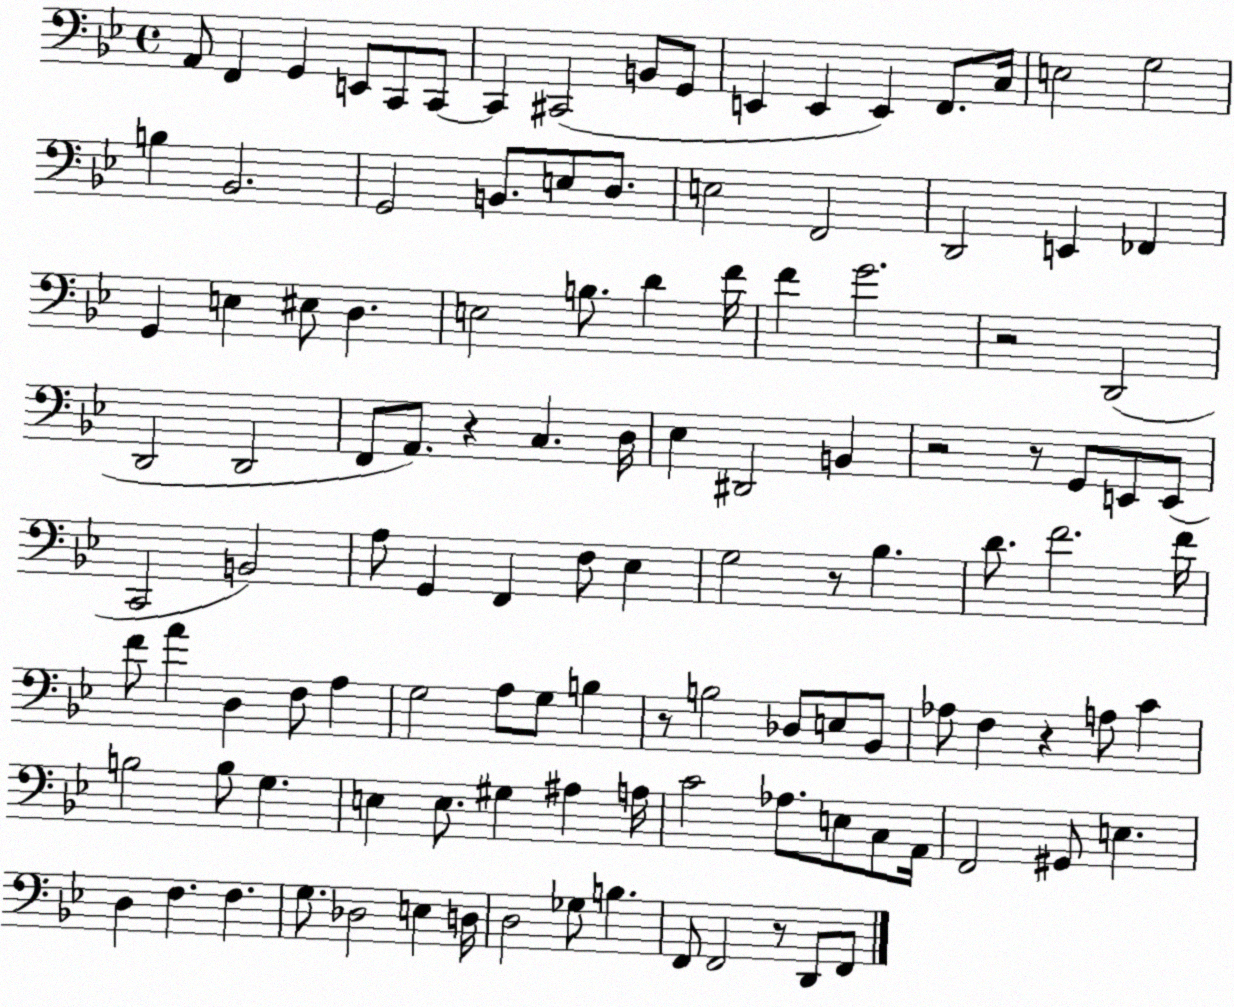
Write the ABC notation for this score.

X:1
T:
M:C
L:1/8
K:Bb clef=bass
A,, F,,2 G,,2 =E,, C,, C,,- | C,,2 (^C,,4 =B,, G,, | =E,,2 =E,,2 =E,,2) F,,3/2 C,/2 | =E,4 G,4 |
=B,2 _B,,6 | G,,4 =B,,3/2 =E, D,3/2 | =E,4 F,,4 | D,,4 =E,,2 _F,,2 |
G,,2 =E,2 ^E, D,3 | =E,4 =B,3/2 D2 F/2 | F2 G6 | z4 (D,,4 |
D,,4 D,,4 | F,, A,,3/2) z2 C,3 D,/2 | E,2 ^D,,4 =B,,2 | z4 z G,, =E,, (=E,, |
C,,4 =B,,4) | A, G,,2 F,,2 F, E,2 | G,4 z B,3 | D3/2 F6 F/2 |
F A2 D,2 F, A,2 | G,4 A, G, =B,2 | z =B,4 _D, =E, _B,, | _A, F,2 z2 =A, C2 |
=B,4 =B, G,3 | =E,2 =E,3/2 ^G,2 ^A,2 =A,/2 | C4 _A,3/2 =E, C, =A,,/2 | F,,4 ^G,, =E,3 |
D,2 F,3 F,3 | G,3/2 _D,4 =E,2 =D,/2 | D,4 _G, =B,3 | F,, F,,4 z D,, F,, |]